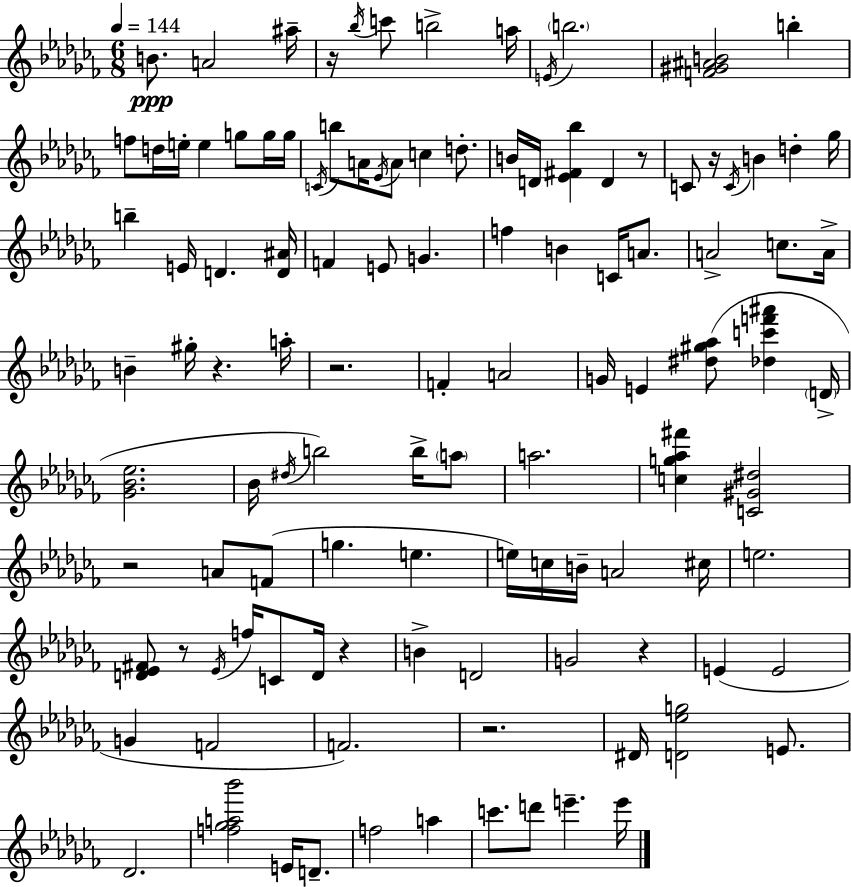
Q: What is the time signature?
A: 6/8